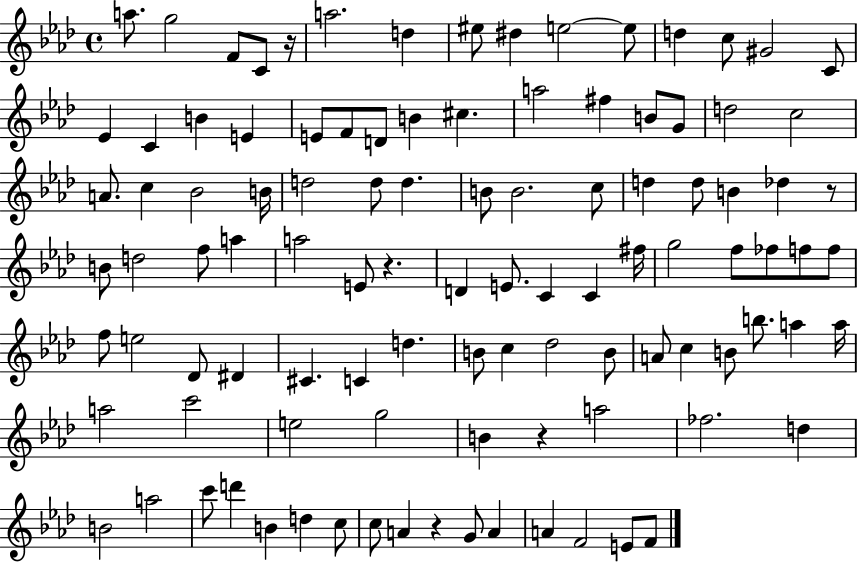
A5/e. G5/h F4/e C4/e R/s A5/h. D5/q E#5/e D#5/q E5/h E5/e D5/q C5/e G#4/h C4/e Eb4/q C4/q B4/q E4/q E4/e F4/e D4/e B4/q C#5/q. A5/h F#5/q B4/e G4/e D5/h C5/h A4/e. C5/q Bb4/h B4/s D5/h D5/e D5/q. B4/e B4/h. C5/e D5/q D5/e B4/q Db5/q R/e B4/e D5/h F5/e A5/q A5/h E4/e R/q. D4/q E4/e. C4/q C4/q F#5/s G5/h F5/e Fb5/e F5/e F5/e F5/e E5/h Db4/e D#4/q C#4/q. C4/q D5/q. B4/e C5/q Db5/h B4/e A4/e C5/q B4/e B5/e. A5/q A5/s A5/h C6/h E5/h G5/h B4/q R/q A5/h Fb5/h. D5/q B4/h A5/h C6/e D6/q B4/q D5/q C5/e C5/e A4/q R/q G4/e A4/q A4/q F4/h E4/e F4/e